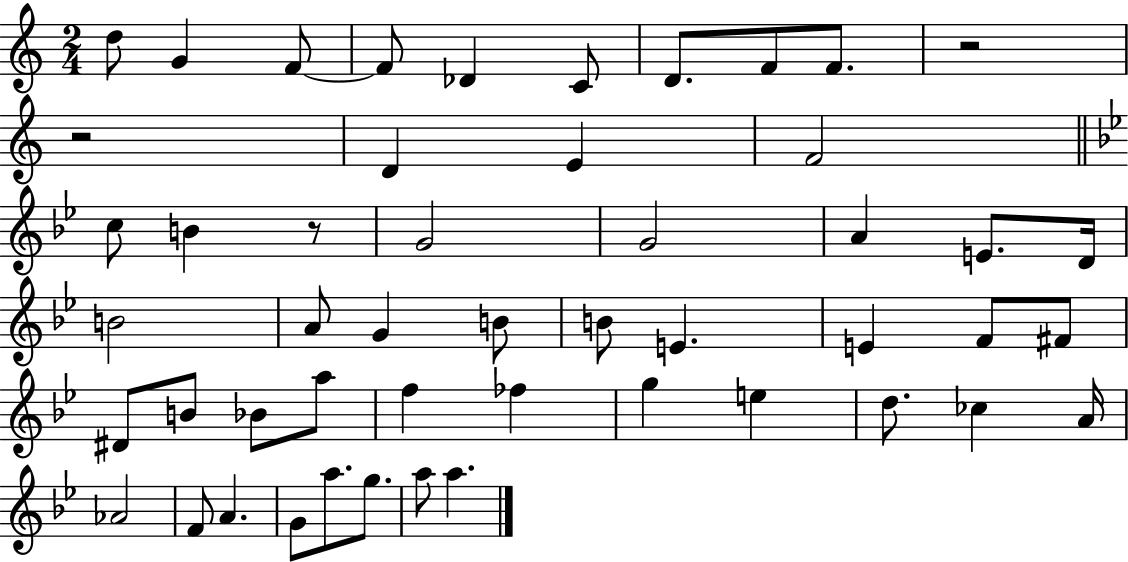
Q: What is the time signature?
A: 2/4